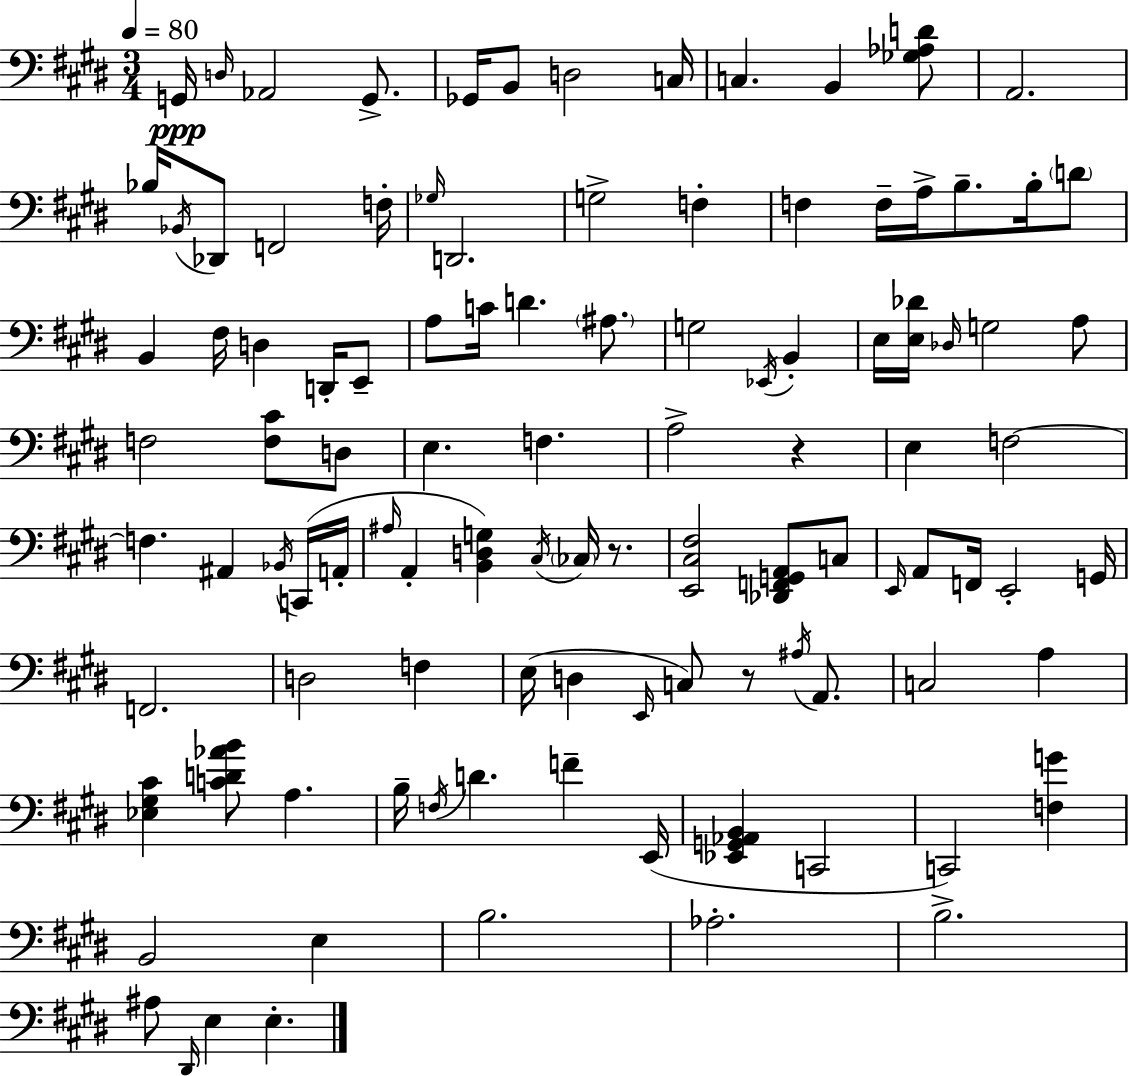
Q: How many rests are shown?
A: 3